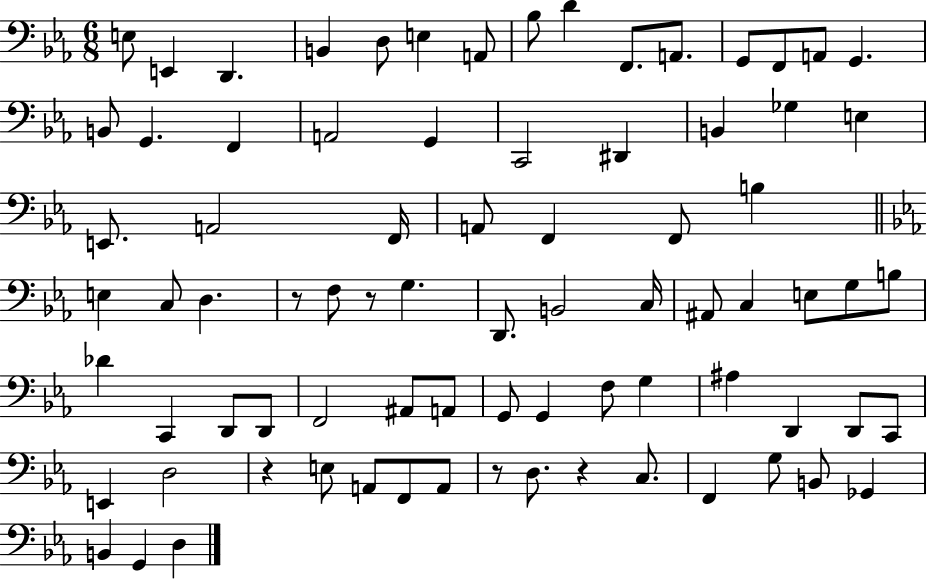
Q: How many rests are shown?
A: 5